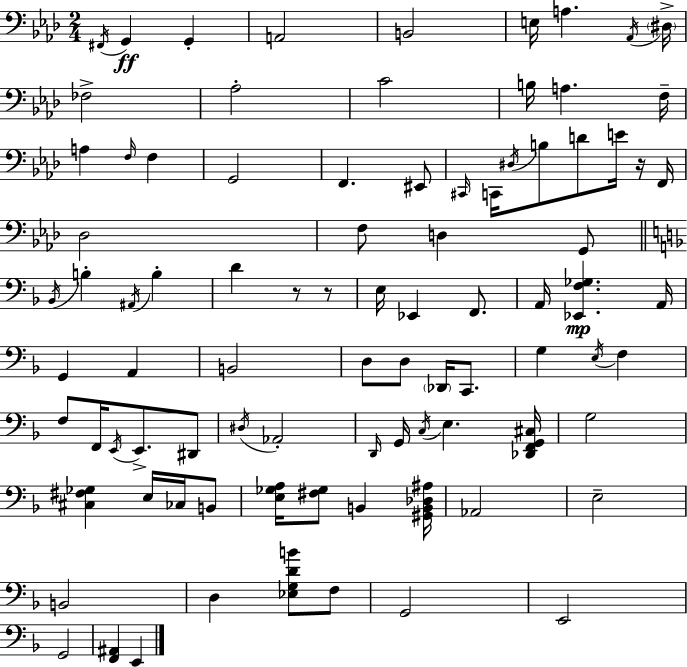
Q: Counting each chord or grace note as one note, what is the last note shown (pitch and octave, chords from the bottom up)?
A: E2